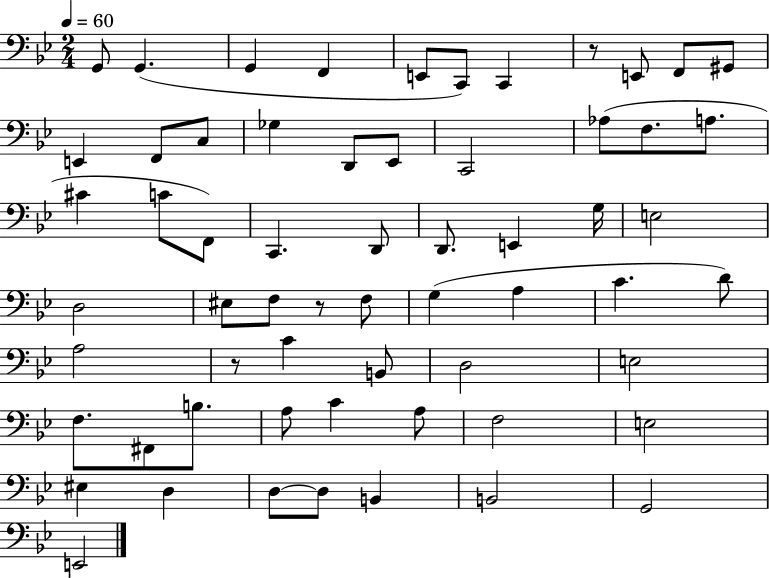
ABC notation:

X:1
T:
M:2/4
L:1/8
Q:1/4=60
K:Bb clef=bass
G,, (G,,3 | G,,2 F,,2 | =E,, C,,) C,,2 | z =E,, F,, ^G,, |
=E,,2 F,, C, | _G,2 D,, E,, | C,,4 | (_A, F,3/2 =A,3/2 |
^C2 =C F,,) | C,,3 D,, | D,,3/2 =E,,2 G,/2 | =E,4 |
D,4 | ^E, F, z F, | (G,2 A,2 | C3 D) |
A,4 | z C2 =B,, | D,4 | =E,4 |
F,3/2 ^F,, =B,3/2 | A, C2 A, | F,4 | =E,4 |
^E,2 D,2 | D,- D, =B,,2 | =B,,4 | G,,4 |
=E,,4 |]